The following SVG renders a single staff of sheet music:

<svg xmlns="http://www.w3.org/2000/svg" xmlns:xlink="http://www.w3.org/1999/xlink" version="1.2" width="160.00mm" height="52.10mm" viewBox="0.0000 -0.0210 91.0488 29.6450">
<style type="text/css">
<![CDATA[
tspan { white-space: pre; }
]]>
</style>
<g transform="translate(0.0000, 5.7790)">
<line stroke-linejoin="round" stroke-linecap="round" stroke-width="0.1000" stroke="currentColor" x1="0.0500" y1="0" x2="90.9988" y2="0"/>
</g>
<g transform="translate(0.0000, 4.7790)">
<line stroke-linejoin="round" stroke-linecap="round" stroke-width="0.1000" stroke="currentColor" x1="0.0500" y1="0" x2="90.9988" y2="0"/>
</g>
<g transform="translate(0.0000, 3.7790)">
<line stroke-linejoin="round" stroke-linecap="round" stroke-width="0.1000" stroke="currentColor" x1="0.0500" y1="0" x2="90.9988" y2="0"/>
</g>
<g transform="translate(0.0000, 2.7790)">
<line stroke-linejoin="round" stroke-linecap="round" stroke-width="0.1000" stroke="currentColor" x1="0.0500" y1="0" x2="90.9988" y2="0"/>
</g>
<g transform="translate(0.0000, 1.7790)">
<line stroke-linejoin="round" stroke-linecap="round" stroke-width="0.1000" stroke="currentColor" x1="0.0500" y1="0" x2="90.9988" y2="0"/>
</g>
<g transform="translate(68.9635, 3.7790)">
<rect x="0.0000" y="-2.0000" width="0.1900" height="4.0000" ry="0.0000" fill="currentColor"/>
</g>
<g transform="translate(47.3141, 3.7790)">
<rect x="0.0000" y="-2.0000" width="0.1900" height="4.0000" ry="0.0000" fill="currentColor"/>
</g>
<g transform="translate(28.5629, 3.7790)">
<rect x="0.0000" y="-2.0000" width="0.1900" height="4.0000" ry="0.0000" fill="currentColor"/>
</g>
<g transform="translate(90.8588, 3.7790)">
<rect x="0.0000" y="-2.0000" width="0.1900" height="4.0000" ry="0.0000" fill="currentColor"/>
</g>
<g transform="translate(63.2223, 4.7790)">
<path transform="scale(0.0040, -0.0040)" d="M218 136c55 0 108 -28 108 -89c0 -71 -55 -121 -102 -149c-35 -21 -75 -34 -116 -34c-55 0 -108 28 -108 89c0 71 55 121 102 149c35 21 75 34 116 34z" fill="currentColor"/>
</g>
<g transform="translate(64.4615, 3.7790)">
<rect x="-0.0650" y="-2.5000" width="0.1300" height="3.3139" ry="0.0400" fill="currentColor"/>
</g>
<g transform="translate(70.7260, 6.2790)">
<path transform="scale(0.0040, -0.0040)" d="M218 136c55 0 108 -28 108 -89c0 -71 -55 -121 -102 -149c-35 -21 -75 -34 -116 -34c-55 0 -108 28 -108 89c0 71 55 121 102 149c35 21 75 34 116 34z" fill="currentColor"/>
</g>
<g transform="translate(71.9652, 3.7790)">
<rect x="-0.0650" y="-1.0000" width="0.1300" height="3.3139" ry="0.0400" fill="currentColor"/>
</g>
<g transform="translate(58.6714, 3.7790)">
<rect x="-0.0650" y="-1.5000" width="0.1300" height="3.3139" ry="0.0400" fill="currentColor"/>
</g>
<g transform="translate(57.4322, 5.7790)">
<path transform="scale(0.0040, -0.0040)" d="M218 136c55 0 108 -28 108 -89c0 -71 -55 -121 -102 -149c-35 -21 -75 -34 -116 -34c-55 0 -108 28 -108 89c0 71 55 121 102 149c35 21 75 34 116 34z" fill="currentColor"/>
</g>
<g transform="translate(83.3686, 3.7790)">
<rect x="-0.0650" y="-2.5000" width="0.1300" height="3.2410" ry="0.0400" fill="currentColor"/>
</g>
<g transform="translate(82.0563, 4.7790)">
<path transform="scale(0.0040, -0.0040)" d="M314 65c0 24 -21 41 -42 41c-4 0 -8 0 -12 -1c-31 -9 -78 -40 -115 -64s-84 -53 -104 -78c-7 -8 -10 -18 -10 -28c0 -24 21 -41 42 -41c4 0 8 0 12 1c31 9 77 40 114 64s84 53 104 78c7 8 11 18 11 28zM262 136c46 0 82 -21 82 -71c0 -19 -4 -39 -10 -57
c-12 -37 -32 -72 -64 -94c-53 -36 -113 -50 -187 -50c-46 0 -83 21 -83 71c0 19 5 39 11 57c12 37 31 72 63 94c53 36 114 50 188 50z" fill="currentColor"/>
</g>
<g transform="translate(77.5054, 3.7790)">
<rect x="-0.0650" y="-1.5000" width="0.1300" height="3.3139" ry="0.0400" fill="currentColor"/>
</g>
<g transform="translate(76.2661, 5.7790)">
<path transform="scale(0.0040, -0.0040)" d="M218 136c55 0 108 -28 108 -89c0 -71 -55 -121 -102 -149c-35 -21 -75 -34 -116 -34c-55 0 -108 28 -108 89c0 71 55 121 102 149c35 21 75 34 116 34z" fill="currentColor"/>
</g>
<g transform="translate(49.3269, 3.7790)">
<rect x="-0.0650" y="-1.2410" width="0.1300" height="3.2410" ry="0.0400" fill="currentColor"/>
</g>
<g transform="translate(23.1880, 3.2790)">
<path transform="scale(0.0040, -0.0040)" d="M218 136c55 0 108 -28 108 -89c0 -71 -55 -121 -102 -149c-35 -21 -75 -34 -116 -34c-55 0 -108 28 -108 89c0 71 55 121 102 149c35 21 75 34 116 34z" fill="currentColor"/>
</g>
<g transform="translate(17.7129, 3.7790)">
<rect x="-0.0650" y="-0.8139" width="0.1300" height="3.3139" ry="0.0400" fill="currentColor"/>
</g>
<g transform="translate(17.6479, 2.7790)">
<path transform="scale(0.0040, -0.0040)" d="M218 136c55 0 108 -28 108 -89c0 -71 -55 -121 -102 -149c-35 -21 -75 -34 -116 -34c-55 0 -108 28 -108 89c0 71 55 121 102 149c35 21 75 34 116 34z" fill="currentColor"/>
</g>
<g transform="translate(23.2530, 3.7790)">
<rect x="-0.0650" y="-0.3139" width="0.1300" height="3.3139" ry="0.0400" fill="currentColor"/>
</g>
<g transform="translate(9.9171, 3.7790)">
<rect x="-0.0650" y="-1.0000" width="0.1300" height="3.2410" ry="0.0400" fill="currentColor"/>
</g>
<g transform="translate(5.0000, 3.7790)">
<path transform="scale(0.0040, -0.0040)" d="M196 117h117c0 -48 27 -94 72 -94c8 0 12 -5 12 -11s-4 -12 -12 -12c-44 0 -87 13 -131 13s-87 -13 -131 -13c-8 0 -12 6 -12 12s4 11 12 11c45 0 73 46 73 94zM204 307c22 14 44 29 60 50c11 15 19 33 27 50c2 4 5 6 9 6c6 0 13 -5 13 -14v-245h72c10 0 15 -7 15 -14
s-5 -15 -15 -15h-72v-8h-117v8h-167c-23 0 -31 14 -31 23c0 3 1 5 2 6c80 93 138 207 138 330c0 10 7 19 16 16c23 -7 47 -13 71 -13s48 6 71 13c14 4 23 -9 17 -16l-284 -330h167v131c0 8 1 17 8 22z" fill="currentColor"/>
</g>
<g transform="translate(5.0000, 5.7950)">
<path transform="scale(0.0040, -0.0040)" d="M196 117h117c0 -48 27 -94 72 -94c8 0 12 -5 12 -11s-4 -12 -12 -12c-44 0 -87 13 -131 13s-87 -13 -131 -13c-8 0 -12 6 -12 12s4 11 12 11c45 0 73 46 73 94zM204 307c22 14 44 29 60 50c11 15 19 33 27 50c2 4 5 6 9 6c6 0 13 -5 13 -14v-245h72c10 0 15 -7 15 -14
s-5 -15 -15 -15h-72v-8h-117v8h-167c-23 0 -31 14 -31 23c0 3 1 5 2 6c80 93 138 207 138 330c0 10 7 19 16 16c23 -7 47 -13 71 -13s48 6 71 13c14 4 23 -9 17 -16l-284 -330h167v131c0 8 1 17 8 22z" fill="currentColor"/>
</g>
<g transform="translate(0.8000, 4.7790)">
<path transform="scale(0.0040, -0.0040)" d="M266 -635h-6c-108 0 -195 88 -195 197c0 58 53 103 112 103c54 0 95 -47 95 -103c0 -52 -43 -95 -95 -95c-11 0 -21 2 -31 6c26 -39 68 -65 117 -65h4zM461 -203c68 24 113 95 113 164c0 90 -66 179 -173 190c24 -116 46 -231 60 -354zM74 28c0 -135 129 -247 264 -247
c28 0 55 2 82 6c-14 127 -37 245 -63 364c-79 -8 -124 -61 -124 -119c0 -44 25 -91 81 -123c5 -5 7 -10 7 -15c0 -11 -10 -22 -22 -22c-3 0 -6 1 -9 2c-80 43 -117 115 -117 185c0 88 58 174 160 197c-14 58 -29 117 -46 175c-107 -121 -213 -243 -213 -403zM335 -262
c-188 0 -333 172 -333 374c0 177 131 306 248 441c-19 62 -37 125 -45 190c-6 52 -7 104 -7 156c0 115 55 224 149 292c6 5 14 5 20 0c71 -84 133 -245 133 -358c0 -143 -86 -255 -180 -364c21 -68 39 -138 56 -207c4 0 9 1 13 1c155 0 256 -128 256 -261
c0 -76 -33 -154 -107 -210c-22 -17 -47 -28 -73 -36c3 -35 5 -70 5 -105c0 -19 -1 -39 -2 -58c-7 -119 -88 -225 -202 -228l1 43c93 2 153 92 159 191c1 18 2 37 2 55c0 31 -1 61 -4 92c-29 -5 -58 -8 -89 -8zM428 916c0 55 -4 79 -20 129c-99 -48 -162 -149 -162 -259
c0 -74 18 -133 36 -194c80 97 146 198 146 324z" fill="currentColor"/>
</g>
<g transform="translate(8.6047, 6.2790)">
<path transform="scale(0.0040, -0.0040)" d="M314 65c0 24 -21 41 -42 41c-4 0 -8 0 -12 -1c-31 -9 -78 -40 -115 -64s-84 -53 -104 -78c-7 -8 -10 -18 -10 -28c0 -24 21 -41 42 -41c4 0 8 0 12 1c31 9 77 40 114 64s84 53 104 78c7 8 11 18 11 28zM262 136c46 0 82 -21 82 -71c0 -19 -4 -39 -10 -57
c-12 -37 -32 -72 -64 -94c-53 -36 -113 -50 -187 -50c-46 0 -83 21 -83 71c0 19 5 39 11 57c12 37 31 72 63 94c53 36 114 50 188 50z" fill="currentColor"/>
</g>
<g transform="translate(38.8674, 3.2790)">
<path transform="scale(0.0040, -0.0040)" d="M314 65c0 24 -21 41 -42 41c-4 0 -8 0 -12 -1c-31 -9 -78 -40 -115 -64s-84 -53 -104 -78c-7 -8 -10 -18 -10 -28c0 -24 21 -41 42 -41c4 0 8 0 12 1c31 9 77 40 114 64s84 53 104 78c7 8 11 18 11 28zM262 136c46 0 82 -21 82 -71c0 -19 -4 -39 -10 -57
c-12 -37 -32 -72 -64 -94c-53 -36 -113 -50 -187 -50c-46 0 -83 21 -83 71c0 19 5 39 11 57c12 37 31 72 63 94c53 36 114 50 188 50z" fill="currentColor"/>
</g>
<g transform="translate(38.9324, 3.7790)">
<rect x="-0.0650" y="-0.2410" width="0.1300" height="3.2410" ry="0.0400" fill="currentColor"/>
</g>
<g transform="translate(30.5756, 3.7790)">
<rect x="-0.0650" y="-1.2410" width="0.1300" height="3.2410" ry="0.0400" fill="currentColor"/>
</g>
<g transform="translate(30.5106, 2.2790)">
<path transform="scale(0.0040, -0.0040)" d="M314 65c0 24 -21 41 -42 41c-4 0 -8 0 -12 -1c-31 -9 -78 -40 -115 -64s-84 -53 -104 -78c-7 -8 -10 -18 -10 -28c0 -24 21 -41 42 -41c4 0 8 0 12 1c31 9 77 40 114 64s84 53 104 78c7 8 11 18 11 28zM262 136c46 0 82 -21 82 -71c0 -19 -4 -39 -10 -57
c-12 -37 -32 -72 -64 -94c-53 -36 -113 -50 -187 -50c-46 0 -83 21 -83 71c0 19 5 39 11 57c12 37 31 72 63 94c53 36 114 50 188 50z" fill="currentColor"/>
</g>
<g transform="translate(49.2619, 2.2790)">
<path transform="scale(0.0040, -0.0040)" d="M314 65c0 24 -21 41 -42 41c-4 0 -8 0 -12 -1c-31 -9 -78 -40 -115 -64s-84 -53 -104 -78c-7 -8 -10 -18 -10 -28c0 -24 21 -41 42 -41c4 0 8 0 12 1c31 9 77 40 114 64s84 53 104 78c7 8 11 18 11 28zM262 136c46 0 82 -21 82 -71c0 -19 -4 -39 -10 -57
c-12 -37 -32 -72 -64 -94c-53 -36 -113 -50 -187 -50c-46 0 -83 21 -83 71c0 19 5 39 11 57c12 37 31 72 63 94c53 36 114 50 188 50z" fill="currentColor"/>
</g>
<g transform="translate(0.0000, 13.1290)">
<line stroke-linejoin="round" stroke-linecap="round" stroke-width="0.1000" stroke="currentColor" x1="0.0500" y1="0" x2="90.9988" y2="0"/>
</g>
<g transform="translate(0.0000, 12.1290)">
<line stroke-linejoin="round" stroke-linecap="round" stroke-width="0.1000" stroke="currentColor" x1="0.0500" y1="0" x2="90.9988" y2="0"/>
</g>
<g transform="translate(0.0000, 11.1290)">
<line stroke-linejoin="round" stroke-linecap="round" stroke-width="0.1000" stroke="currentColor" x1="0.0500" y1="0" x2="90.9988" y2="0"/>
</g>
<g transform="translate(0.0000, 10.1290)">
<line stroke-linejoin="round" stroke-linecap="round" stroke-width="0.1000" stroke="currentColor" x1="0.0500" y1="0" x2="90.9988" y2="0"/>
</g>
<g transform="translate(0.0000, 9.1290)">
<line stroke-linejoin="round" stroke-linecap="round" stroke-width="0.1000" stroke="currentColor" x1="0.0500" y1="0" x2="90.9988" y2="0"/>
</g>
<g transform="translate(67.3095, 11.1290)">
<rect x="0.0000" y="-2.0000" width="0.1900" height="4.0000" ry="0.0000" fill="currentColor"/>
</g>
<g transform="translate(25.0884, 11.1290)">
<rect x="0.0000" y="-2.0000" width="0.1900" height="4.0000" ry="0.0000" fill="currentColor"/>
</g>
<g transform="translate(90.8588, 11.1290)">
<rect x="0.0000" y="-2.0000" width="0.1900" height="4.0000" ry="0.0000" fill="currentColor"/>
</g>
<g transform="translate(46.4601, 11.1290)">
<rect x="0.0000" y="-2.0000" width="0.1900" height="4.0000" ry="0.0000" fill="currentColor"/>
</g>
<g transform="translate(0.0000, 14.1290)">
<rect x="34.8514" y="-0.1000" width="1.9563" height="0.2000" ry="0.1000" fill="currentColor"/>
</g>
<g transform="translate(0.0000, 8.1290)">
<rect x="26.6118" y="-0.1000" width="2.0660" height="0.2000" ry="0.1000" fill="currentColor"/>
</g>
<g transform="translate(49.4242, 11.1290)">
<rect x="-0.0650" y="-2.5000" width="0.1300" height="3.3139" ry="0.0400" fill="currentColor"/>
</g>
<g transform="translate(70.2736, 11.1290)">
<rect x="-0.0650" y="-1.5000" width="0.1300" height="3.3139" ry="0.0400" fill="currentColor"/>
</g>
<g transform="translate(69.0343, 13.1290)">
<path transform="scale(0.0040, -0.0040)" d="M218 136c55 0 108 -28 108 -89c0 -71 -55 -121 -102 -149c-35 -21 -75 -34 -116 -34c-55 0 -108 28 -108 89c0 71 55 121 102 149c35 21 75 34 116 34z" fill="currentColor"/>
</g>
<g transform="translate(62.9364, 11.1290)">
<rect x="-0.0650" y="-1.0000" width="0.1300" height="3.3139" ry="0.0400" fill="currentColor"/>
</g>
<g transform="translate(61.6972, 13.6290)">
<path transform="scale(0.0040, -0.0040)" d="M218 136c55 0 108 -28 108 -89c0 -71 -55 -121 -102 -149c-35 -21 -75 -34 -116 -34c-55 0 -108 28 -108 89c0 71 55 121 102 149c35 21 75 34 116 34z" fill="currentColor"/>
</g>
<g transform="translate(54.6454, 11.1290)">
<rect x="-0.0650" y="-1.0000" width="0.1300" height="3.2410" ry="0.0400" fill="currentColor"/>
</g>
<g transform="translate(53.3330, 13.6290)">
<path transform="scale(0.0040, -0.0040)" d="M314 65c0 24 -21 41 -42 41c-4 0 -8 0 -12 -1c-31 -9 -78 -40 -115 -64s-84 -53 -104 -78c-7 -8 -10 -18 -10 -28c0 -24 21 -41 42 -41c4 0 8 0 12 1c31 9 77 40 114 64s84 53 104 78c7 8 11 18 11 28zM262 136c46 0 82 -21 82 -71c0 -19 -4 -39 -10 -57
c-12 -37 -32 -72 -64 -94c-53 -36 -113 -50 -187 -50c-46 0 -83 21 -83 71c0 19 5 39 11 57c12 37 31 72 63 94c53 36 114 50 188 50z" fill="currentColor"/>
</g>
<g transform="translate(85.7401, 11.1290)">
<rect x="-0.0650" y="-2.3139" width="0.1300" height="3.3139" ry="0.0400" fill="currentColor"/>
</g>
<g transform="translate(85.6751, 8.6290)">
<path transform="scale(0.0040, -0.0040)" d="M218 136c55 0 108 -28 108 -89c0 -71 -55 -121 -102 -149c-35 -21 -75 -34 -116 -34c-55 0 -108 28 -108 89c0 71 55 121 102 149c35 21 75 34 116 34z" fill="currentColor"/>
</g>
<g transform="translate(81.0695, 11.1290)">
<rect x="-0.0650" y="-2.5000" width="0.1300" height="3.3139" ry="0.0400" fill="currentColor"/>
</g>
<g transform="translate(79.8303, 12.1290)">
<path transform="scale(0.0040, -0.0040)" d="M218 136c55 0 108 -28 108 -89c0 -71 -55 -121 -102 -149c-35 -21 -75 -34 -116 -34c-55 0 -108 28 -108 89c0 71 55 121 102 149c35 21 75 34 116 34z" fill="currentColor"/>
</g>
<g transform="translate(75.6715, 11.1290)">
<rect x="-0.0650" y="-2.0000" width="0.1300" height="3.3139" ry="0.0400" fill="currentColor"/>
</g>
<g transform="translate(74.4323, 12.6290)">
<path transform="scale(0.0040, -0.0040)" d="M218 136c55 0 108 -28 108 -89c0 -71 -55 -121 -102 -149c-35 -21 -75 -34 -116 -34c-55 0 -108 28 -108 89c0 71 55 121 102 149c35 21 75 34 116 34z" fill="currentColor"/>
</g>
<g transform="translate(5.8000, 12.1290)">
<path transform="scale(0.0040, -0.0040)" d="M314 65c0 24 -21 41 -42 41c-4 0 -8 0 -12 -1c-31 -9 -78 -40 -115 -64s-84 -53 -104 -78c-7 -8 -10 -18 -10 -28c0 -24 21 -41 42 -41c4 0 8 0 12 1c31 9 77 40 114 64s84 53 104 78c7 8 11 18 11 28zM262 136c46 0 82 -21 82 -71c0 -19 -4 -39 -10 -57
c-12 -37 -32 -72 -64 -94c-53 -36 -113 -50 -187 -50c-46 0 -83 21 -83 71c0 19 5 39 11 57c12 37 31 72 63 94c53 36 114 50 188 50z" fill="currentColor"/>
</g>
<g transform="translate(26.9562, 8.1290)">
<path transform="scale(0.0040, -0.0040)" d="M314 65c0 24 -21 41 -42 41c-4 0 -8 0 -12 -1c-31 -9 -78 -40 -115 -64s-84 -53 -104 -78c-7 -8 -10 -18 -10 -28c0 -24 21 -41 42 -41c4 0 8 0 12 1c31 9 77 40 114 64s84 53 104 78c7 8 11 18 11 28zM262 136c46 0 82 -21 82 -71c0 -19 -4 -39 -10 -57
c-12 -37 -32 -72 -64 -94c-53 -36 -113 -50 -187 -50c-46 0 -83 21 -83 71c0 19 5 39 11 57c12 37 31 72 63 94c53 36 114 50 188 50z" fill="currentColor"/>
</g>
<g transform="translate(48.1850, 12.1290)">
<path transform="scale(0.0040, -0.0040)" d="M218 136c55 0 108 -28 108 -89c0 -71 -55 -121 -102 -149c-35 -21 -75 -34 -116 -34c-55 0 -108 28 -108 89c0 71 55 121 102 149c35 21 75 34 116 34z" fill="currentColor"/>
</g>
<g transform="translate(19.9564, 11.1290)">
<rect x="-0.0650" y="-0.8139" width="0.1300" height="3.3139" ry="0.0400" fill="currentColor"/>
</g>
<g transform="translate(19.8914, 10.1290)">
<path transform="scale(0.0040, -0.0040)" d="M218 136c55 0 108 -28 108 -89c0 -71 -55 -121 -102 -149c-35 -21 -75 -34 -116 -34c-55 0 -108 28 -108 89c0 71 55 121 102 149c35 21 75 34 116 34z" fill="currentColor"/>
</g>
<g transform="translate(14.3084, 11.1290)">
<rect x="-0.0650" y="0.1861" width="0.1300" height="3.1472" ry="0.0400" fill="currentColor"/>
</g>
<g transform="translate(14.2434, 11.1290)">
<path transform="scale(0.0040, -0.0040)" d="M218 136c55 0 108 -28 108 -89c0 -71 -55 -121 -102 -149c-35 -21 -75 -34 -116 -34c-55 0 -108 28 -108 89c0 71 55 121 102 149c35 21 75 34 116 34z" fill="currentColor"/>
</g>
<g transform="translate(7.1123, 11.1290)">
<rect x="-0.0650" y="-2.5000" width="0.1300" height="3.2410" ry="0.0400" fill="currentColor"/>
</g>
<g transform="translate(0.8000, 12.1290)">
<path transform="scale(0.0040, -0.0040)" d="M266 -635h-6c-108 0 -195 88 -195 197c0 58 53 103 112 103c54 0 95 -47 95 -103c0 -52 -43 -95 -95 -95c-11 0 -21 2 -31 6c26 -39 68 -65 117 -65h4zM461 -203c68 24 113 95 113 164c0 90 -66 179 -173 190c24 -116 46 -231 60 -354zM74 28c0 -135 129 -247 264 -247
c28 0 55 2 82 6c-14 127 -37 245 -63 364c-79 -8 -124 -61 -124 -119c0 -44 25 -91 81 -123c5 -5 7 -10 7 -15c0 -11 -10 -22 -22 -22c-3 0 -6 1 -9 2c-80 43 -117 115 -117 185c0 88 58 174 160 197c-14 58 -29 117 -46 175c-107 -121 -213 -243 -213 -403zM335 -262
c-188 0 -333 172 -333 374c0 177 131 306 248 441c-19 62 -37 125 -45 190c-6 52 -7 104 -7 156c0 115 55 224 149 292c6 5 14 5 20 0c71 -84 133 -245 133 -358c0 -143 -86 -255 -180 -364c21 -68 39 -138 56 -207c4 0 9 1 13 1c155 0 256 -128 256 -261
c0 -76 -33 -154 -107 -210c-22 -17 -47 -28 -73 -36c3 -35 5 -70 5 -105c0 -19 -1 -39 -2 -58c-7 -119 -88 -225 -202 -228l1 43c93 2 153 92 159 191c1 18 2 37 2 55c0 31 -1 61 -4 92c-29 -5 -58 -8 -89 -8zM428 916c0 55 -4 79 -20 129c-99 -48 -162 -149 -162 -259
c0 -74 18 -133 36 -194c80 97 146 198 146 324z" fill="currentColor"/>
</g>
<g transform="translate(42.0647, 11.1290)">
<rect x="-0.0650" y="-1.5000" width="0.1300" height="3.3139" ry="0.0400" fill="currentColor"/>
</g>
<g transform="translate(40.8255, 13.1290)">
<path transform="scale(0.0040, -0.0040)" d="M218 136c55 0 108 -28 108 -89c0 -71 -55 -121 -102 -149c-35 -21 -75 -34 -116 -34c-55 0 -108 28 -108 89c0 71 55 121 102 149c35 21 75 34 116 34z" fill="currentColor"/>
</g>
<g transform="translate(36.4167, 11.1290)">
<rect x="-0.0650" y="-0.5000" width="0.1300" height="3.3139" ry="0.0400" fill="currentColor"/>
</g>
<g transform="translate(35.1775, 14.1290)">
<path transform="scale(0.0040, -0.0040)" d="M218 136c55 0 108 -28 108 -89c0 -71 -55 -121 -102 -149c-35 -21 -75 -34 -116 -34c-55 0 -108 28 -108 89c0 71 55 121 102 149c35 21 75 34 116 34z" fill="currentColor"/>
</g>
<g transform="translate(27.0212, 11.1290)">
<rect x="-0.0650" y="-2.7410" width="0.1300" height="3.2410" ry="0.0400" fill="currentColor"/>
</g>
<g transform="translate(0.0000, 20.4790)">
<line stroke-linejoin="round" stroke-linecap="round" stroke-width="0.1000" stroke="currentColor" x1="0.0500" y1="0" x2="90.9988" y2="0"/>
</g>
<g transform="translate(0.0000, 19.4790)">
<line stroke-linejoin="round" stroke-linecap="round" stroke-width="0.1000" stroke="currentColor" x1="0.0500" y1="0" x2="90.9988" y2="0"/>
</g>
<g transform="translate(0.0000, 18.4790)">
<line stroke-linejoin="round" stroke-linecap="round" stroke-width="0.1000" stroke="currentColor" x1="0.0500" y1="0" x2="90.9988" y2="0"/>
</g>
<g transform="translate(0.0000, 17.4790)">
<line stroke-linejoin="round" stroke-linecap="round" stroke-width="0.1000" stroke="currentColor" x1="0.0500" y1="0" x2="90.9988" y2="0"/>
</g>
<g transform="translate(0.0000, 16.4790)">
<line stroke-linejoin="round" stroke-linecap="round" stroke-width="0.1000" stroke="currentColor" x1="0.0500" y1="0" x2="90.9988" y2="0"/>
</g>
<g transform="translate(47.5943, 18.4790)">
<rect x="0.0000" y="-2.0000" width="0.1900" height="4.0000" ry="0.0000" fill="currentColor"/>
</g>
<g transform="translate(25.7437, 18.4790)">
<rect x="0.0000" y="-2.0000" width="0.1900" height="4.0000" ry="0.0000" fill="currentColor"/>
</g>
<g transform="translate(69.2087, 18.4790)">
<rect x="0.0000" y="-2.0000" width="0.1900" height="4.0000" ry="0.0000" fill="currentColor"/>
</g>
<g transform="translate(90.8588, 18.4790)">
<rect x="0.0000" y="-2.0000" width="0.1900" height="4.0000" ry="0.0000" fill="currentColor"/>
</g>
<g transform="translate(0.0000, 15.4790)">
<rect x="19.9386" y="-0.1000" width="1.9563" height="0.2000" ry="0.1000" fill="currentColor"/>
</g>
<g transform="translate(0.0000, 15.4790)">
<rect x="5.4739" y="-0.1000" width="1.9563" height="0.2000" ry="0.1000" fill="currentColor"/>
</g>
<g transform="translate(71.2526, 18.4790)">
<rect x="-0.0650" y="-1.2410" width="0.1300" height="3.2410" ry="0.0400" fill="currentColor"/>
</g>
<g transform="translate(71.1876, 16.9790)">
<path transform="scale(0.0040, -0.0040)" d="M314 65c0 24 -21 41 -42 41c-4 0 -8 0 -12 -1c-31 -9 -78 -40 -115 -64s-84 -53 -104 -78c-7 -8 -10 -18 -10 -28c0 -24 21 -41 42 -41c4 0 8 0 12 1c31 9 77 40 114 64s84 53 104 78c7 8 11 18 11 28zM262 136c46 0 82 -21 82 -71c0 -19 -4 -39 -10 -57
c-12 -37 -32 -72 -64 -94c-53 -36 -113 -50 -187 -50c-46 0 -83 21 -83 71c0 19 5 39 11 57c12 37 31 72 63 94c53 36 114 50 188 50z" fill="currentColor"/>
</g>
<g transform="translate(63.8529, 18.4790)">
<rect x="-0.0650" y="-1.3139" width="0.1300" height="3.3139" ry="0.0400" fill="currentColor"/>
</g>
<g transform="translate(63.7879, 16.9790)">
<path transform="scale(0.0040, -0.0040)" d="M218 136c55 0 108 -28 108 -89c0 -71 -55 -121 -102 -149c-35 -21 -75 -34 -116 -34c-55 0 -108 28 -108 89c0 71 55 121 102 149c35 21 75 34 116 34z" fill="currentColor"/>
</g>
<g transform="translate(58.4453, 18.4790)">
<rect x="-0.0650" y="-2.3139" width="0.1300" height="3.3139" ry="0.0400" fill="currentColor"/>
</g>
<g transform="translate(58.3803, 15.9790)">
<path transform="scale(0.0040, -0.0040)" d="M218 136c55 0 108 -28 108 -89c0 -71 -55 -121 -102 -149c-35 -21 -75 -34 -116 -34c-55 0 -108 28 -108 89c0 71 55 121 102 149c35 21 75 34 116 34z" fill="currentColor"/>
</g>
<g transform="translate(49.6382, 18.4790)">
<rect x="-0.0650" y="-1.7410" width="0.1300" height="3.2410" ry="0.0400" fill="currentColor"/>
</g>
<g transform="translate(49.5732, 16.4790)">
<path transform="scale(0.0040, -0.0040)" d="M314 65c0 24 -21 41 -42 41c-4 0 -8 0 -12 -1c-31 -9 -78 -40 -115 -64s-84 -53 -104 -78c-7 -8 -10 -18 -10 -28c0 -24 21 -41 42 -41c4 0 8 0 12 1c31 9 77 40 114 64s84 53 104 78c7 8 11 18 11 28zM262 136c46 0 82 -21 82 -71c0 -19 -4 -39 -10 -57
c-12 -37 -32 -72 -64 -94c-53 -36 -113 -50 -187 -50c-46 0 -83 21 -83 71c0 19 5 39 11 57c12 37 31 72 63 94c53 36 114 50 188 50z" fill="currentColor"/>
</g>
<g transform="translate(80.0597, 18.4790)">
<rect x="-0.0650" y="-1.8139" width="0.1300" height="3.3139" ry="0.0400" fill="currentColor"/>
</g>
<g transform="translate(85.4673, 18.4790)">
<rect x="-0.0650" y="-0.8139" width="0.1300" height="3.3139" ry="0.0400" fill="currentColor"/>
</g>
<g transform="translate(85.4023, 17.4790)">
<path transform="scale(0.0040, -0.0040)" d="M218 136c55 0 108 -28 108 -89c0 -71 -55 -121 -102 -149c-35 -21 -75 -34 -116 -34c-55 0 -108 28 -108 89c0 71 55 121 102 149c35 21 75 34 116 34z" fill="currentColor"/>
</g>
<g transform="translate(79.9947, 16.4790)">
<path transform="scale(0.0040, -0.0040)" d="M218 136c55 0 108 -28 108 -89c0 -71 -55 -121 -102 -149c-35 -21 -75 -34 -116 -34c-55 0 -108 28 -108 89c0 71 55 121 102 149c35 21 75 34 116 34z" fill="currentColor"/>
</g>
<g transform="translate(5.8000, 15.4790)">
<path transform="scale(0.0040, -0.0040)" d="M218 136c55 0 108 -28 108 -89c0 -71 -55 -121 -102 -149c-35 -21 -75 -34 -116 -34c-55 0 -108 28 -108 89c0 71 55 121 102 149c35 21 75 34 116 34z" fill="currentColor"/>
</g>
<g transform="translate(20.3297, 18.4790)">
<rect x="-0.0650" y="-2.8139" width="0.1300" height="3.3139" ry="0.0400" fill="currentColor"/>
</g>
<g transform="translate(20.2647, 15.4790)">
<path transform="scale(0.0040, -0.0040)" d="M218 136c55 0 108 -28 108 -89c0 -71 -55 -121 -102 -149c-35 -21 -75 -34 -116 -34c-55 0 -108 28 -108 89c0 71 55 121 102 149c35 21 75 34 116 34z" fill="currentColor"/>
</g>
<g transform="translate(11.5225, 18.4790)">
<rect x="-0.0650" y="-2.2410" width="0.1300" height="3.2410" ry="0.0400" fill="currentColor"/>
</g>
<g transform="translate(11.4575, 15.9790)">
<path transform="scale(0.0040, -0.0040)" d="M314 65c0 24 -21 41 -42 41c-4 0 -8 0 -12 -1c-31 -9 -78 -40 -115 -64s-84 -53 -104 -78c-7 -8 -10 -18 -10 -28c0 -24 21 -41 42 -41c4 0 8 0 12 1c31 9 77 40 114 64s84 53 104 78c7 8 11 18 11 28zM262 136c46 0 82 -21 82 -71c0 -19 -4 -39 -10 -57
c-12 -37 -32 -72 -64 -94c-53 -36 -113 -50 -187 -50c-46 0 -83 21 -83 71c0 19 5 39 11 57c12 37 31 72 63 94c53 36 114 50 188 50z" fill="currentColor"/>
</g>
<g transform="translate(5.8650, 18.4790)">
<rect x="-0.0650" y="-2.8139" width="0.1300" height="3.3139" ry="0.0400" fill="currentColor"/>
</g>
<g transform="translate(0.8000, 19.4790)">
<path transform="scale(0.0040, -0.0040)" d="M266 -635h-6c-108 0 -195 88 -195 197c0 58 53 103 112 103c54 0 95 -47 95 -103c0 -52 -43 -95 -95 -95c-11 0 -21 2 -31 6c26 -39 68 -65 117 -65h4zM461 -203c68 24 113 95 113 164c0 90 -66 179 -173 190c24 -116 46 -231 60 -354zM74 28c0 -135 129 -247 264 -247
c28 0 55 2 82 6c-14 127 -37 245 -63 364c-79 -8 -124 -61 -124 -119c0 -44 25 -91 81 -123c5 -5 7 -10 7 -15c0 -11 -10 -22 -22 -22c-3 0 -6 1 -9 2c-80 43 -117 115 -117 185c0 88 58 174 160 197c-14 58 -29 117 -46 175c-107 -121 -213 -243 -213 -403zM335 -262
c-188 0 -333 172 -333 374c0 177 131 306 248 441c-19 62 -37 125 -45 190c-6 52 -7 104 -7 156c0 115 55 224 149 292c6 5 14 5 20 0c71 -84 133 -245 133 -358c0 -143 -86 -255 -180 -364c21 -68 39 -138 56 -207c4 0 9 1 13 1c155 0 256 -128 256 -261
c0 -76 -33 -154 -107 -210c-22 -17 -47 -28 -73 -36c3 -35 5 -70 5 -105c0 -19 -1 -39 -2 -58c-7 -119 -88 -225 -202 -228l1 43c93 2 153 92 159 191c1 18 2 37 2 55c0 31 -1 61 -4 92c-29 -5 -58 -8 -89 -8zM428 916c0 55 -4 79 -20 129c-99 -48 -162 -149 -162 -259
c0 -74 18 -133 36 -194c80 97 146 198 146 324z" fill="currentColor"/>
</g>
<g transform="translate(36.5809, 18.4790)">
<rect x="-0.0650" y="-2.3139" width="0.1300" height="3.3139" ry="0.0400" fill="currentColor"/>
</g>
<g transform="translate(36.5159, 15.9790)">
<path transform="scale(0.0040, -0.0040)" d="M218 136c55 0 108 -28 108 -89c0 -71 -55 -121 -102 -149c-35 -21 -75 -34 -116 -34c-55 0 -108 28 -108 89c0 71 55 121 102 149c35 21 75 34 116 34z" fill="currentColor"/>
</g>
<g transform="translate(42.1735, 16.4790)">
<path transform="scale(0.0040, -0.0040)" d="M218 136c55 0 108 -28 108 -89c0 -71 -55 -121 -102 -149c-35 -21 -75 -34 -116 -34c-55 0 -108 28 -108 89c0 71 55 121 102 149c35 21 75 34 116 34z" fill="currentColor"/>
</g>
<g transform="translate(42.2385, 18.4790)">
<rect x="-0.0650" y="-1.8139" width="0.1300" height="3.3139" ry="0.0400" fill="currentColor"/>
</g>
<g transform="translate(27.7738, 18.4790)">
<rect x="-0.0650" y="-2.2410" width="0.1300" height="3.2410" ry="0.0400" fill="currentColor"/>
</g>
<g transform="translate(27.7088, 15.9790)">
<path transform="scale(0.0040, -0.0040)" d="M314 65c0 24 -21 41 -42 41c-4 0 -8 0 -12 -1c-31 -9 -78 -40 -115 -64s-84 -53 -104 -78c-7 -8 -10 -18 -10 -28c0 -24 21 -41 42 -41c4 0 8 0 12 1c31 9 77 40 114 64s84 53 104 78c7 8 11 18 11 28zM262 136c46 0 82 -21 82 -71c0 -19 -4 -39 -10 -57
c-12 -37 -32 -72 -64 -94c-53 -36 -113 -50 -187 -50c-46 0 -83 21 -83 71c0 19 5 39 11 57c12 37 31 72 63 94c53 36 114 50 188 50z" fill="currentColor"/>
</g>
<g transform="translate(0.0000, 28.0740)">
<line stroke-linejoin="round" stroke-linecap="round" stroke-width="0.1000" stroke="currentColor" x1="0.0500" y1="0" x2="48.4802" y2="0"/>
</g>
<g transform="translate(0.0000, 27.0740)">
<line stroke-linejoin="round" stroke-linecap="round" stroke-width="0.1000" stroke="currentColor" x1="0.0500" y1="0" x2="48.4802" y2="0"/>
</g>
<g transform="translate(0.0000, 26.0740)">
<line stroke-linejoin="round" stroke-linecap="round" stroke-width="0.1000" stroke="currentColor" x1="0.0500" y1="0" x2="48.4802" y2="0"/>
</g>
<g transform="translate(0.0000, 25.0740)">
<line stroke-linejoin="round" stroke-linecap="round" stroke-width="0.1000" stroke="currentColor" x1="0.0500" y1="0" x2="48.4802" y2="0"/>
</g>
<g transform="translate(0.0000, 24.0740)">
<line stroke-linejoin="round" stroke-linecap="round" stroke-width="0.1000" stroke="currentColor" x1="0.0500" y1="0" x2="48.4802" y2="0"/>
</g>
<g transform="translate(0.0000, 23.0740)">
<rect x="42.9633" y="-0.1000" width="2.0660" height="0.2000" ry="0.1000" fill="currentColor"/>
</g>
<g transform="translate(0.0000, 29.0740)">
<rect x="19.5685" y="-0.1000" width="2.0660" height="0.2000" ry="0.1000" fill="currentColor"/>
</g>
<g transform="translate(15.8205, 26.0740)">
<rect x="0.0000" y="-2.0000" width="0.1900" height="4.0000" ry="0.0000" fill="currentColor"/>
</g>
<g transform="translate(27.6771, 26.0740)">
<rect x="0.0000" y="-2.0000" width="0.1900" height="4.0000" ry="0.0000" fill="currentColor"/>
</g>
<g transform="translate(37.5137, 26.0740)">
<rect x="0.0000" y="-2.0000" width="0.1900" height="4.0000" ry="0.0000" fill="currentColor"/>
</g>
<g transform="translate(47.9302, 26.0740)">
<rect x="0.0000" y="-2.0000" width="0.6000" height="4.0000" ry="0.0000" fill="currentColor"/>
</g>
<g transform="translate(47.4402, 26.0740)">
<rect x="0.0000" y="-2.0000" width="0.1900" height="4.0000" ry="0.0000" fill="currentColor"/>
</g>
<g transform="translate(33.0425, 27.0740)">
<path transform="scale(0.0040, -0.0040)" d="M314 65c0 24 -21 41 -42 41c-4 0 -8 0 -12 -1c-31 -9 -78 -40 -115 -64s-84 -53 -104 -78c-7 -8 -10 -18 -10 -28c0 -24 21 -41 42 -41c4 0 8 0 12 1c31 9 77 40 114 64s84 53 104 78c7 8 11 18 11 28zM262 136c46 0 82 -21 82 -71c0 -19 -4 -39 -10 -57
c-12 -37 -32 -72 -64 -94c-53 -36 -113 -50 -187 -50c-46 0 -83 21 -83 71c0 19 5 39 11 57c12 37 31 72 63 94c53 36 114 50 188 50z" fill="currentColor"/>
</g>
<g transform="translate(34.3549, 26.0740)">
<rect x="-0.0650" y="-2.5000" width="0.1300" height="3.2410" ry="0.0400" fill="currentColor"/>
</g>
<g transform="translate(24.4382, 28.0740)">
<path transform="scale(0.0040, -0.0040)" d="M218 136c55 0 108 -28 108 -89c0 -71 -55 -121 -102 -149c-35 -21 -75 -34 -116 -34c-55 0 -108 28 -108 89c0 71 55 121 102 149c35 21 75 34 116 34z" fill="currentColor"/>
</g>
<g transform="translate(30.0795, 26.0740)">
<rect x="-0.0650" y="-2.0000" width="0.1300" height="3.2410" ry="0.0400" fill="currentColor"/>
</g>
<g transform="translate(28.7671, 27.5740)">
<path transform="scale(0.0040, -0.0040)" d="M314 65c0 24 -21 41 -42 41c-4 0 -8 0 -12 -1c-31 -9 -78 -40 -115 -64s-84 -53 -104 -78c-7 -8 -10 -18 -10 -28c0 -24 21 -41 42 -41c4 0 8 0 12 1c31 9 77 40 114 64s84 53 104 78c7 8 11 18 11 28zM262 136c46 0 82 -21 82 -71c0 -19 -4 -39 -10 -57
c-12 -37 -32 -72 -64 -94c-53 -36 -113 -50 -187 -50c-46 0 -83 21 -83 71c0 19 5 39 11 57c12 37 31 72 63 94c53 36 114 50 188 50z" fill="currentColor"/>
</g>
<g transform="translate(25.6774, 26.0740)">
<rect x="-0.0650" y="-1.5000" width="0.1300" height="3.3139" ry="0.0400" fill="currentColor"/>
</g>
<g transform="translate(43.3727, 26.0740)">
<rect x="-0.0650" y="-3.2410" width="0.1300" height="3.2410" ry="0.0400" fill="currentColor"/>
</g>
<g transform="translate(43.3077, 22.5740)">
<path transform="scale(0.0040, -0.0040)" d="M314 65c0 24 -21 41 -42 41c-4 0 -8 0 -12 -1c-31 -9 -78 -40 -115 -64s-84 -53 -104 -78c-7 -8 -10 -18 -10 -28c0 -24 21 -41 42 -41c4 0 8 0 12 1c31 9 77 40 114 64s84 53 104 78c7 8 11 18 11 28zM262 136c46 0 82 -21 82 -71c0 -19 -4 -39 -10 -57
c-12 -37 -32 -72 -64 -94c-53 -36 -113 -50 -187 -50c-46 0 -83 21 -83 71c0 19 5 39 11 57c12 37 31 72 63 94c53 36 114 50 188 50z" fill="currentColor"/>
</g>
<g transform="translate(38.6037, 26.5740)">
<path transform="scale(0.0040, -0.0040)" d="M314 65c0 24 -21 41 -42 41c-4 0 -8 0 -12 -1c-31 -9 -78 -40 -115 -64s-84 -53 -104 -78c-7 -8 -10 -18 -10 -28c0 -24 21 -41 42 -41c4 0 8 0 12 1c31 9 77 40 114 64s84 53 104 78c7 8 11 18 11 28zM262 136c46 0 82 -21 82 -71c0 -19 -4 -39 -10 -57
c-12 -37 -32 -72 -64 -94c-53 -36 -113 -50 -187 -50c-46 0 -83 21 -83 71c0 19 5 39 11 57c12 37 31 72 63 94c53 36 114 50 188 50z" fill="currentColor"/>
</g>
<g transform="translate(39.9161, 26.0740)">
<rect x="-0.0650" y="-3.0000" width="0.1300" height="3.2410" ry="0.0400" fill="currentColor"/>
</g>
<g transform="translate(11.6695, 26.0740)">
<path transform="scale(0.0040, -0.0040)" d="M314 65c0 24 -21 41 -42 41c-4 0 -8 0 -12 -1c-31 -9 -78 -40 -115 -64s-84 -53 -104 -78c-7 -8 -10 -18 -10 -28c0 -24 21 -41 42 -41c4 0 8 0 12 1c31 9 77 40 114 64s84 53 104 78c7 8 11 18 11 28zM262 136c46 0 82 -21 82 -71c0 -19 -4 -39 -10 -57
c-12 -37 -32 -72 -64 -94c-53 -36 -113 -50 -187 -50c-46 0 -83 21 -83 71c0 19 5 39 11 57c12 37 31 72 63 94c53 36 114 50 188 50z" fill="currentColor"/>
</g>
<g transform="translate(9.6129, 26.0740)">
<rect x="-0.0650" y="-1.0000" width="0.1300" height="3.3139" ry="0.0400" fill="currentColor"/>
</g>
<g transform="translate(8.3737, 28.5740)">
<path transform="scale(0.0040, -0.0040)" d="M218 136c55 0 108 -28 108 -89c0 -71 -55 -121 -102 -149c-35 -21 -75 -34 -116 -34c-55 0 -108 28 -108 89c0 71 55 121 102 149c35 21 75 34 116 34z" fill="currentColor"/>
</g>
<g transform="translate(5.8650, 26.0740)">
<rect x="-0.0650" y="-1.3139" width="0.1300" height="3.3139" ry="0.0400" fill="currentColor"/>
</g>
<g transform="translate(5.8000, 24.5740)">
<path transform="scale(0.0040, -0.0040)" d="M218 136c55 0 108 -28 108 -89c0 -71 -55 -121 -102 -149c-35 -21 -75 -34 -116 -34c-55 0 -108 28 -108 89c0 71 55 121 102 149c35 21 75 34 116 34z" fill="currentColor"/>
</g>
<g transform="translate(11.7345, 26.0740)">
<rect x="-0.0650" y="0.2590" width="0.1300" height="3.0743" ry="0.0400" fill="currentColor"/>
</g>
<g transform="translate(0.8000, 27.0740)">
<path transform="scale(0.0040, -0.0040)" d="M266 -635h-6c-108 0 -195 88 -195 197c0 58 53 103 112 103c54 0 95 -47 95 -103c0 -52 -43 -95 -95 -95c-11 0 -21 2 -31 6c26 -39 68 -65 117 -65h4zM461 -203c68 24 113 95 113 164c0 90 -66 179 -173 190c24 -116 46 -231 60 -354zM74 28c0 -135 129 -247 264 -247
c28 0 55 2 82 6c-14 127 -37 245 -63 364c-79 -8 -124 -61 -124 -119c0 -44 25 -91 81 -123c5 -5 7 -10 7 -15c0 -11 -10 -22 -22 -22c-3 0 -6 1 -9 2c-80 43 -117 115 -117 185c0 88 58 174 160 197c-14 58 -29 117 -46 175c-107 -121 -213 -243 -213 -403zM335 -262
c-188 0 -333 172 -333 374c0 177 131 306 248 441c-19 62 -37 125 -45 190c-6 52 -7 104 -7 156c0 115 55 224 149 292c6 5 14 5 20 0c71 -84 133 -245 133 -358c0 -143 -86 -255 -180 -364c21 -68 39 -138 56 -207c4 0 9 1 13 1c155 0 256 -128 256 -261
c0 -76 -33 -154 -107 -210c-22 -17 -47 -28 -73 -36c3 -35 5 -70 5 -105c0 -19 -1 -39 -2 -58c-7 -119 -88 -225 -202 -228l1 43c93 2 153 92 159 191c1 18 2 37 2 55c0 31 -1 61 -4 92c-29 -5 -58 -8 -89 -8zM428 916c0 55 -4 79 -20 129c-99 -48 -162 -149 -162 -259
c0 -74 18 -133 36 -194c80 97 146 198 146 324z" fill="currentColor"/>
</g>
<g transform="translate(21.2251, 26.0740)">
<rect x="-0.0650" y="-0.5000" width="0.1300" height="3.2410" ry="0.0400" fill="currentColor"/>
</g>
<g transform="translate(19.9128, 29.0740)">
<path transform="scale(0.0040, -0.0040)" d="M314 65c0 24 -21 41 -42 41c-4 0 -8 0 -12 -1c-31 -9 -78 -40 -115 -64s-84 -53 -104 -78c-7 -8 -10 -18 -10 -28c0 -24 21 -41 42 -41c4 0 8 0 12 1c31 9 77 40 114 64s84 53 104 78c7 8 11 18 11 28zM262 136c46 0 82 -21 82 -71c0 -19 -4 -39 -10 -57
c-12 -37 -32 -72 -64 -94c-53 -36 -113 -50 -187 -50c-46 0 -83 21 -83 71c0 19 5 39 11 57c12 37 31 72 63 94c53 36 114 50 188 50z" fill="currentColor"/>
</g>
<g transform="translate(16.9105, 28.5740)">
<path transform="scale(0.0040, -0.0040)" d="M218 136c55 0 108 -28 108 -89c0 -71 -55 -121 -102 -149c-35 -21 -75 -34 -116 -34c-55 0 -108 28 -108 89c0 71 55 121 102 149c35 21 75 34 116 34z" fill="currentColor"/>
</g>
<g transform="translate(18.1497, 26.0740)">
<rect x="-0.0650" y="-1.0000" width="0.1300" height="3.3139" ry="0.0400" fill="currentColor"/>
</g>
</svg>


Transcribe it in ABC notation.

X:1
T:
M:4/4
L:1/8
K:C
D4 d2 c2 | e4 c4 | e4 E2 G2 | D2 E2 G4 |
G4 B2 d2 | a4 C2 E2 | G2 D4 D2 | E2 F2 G2 g2 |
a2 g4 a2 | g4 g2 f2 | f4 g2 e2 | e4 f2 d2 |
e2 D2 B4 | D2 C4 E2 | F4 G4 | A4 b4 |]